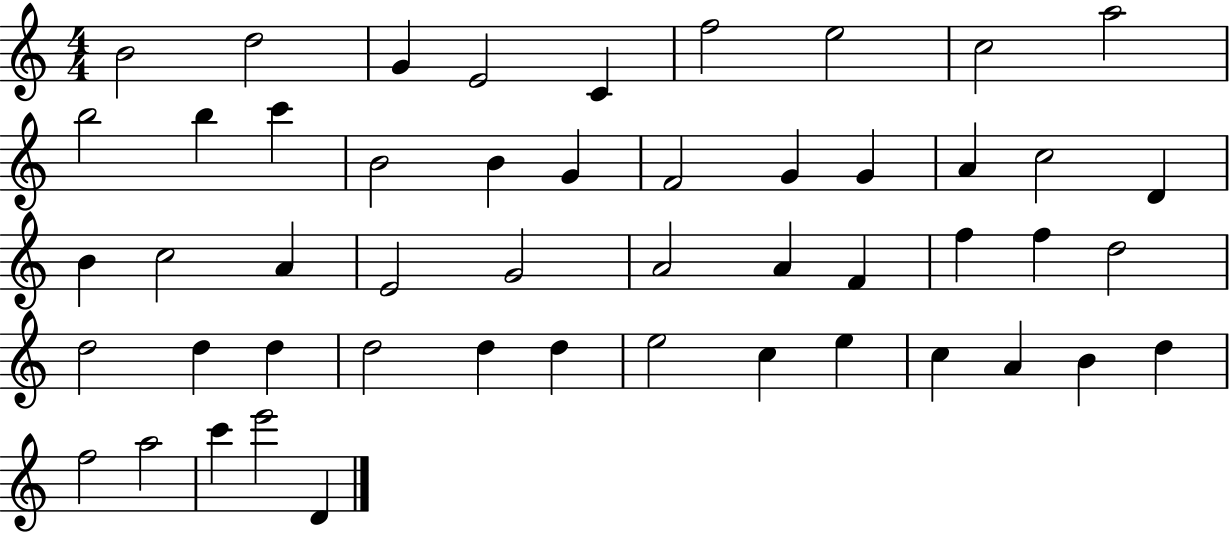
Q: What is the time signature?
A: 4/4